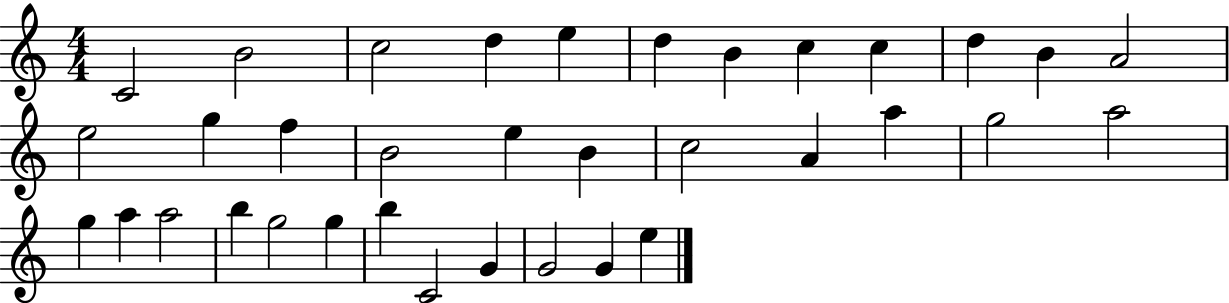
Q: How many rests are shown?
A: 0